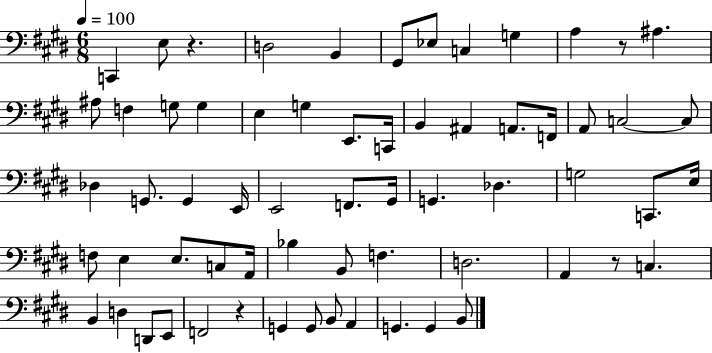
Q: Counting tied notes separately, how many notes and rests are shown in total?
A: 64